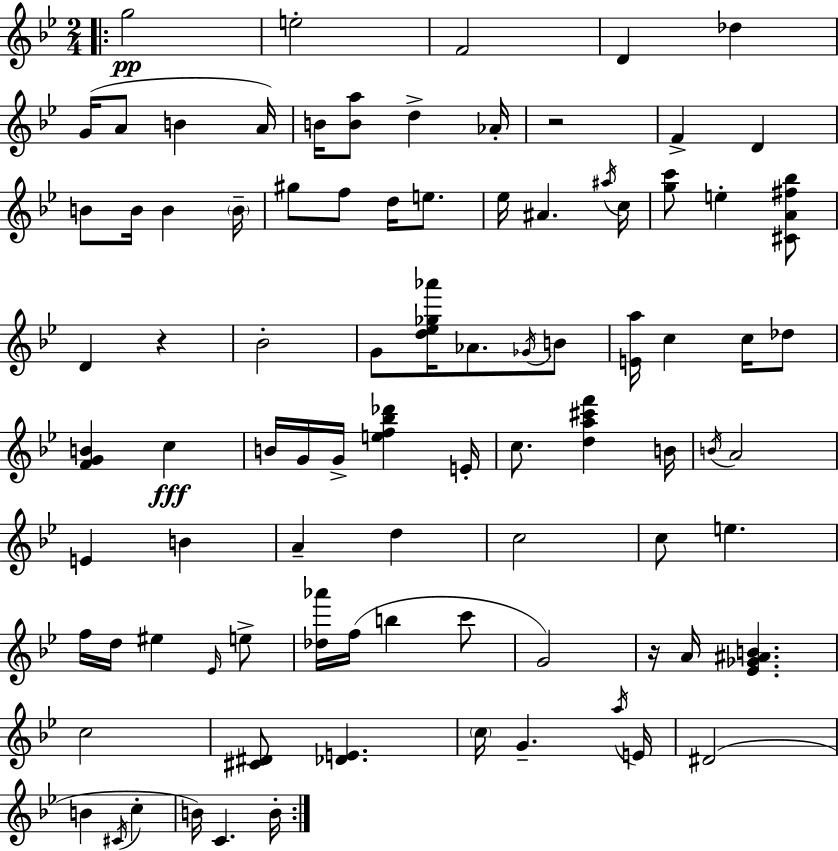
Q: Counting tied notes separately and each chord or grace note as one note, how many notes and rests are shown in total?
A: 89